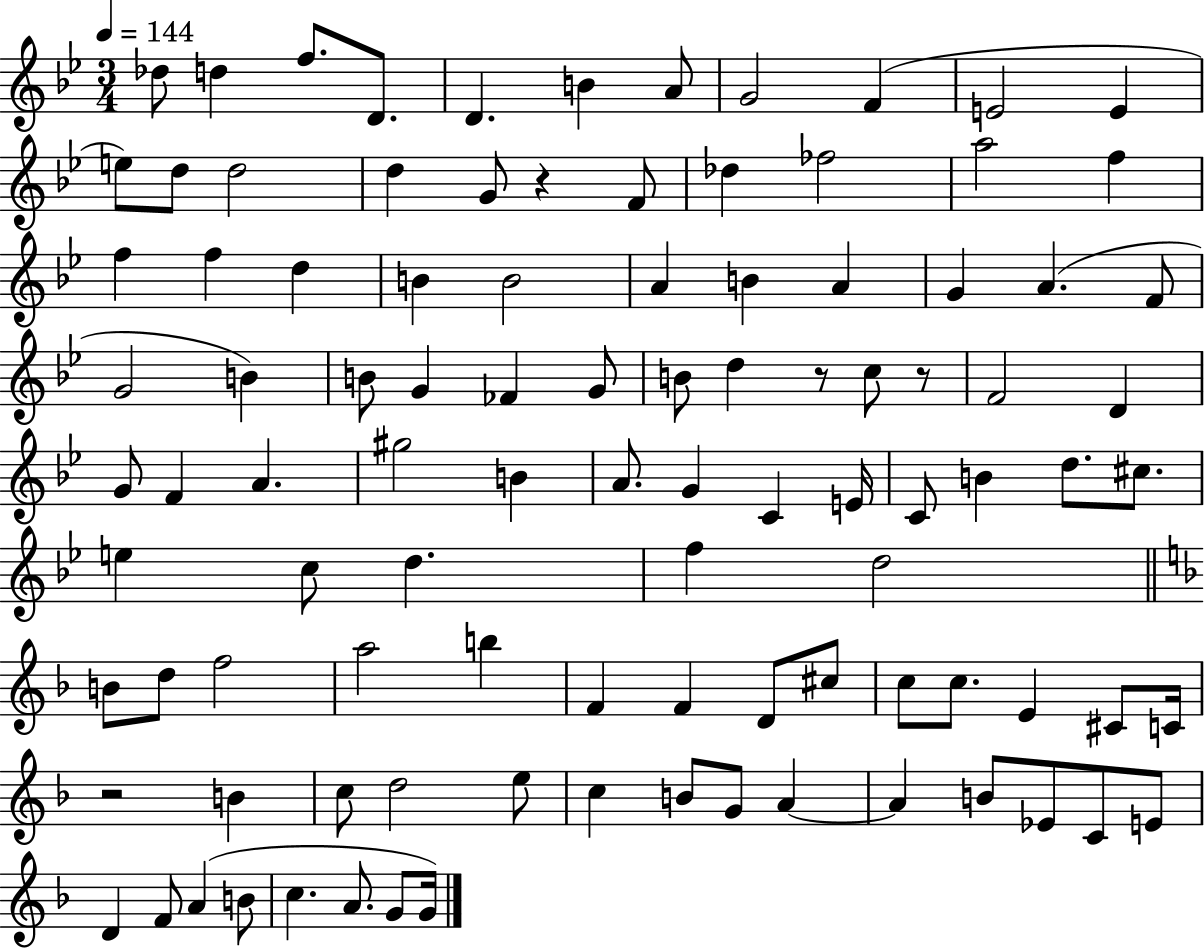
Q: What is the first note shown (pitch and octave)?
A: Db5